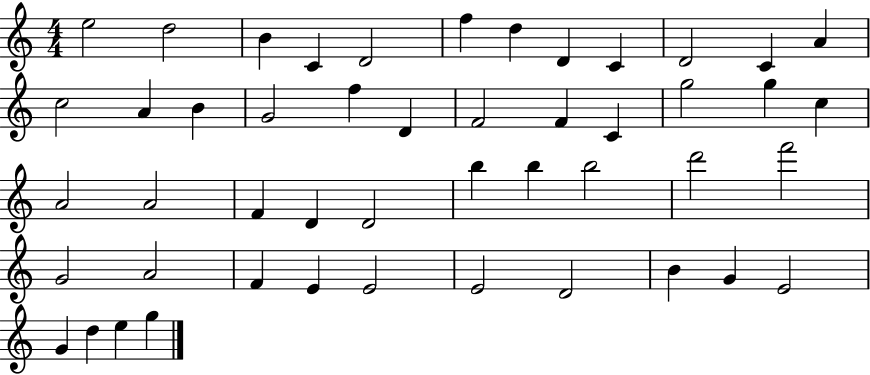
E5/h D5/h B4/q C4/q D4/h F5/q D5/q D4/q C4/q D4/h C4/q A4/q C5/h A4/q B4/q G4/h F5/q D4/q F4/h F4/q C4/q G5/h G5/q C5/q A4/h A4/h F4/q D4/q D4/h B5/q B5/q B5/h D6/h F6/h G4/h A4/h F4/q E4/q E4/h E4/h D4/h B4/q G4/q E4/h G4/q D5/q E5/q G5/q